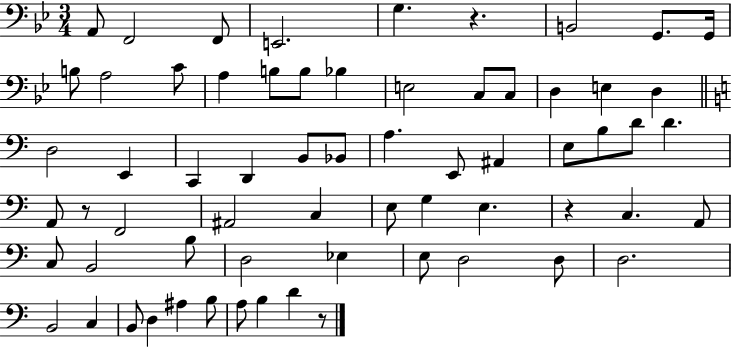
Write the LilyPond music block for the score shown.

{
  \clef bass
  \numericTimeSignature
  \time 3/4
  \key bes \major
  a,8 f,2 f,8 | e,2. | g4. r4. | b,2 g,8. g,16 | \break b8 a2 c'8 | a4 b8 b8 bes4 | e2 c8 c8 | d4 e4 d4 | \break \bar "||" \break \key c \major d2 e,4 | c,4 d,4 b,8 bes,8 | a4. e,8 ais,4 | e8 b8 d'8 d'4. | \break a,8 r8 f,2 | ais,2 c4 | e8 g4 e4. | r4 c4. a,8 | \break c8 b,2 b8 | d2 ees4 | e8 d2 d8 | d2. | \break b,2 c4 | b,8 d4 ais4 b8 | a8 b4 d'4 r8 | \bar "|."
}